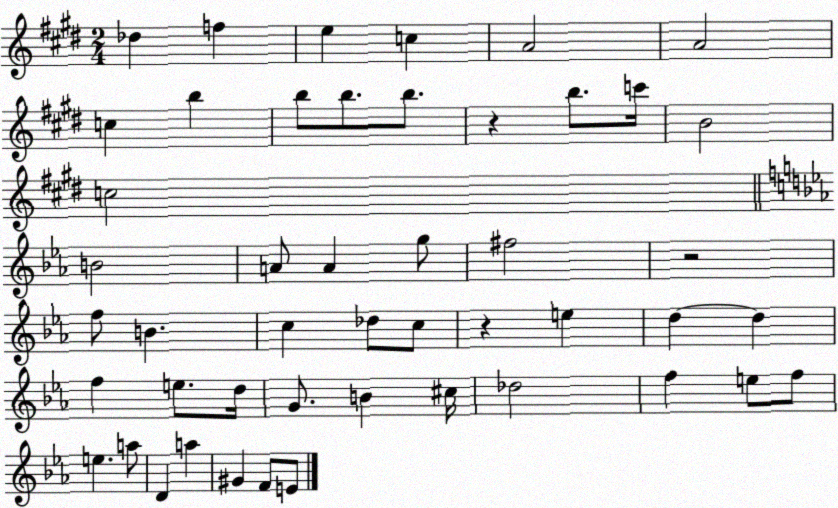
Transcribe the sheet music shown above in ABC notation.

X:1
T:
M:2/4
L:1/8
K:E
_d2 =f2 | e2 =c2 | A4 | A4 |
=c2 b2 | b b3/2 b3/2 | z2 b3/2 =c'/2 | B4 |
=c4 ||
K:Eb
=B4 | =A =A2 g | ^f4 | z4 |
f =B3 | c2 _d c | z2 =e2 | d2- d2 |
f2 =e3/2 d/2 | G3/2 =B2 ^c/2 | _d4 | f2 =e f |
=e3 =a | D2 =a2 | ^G2 F =E |]